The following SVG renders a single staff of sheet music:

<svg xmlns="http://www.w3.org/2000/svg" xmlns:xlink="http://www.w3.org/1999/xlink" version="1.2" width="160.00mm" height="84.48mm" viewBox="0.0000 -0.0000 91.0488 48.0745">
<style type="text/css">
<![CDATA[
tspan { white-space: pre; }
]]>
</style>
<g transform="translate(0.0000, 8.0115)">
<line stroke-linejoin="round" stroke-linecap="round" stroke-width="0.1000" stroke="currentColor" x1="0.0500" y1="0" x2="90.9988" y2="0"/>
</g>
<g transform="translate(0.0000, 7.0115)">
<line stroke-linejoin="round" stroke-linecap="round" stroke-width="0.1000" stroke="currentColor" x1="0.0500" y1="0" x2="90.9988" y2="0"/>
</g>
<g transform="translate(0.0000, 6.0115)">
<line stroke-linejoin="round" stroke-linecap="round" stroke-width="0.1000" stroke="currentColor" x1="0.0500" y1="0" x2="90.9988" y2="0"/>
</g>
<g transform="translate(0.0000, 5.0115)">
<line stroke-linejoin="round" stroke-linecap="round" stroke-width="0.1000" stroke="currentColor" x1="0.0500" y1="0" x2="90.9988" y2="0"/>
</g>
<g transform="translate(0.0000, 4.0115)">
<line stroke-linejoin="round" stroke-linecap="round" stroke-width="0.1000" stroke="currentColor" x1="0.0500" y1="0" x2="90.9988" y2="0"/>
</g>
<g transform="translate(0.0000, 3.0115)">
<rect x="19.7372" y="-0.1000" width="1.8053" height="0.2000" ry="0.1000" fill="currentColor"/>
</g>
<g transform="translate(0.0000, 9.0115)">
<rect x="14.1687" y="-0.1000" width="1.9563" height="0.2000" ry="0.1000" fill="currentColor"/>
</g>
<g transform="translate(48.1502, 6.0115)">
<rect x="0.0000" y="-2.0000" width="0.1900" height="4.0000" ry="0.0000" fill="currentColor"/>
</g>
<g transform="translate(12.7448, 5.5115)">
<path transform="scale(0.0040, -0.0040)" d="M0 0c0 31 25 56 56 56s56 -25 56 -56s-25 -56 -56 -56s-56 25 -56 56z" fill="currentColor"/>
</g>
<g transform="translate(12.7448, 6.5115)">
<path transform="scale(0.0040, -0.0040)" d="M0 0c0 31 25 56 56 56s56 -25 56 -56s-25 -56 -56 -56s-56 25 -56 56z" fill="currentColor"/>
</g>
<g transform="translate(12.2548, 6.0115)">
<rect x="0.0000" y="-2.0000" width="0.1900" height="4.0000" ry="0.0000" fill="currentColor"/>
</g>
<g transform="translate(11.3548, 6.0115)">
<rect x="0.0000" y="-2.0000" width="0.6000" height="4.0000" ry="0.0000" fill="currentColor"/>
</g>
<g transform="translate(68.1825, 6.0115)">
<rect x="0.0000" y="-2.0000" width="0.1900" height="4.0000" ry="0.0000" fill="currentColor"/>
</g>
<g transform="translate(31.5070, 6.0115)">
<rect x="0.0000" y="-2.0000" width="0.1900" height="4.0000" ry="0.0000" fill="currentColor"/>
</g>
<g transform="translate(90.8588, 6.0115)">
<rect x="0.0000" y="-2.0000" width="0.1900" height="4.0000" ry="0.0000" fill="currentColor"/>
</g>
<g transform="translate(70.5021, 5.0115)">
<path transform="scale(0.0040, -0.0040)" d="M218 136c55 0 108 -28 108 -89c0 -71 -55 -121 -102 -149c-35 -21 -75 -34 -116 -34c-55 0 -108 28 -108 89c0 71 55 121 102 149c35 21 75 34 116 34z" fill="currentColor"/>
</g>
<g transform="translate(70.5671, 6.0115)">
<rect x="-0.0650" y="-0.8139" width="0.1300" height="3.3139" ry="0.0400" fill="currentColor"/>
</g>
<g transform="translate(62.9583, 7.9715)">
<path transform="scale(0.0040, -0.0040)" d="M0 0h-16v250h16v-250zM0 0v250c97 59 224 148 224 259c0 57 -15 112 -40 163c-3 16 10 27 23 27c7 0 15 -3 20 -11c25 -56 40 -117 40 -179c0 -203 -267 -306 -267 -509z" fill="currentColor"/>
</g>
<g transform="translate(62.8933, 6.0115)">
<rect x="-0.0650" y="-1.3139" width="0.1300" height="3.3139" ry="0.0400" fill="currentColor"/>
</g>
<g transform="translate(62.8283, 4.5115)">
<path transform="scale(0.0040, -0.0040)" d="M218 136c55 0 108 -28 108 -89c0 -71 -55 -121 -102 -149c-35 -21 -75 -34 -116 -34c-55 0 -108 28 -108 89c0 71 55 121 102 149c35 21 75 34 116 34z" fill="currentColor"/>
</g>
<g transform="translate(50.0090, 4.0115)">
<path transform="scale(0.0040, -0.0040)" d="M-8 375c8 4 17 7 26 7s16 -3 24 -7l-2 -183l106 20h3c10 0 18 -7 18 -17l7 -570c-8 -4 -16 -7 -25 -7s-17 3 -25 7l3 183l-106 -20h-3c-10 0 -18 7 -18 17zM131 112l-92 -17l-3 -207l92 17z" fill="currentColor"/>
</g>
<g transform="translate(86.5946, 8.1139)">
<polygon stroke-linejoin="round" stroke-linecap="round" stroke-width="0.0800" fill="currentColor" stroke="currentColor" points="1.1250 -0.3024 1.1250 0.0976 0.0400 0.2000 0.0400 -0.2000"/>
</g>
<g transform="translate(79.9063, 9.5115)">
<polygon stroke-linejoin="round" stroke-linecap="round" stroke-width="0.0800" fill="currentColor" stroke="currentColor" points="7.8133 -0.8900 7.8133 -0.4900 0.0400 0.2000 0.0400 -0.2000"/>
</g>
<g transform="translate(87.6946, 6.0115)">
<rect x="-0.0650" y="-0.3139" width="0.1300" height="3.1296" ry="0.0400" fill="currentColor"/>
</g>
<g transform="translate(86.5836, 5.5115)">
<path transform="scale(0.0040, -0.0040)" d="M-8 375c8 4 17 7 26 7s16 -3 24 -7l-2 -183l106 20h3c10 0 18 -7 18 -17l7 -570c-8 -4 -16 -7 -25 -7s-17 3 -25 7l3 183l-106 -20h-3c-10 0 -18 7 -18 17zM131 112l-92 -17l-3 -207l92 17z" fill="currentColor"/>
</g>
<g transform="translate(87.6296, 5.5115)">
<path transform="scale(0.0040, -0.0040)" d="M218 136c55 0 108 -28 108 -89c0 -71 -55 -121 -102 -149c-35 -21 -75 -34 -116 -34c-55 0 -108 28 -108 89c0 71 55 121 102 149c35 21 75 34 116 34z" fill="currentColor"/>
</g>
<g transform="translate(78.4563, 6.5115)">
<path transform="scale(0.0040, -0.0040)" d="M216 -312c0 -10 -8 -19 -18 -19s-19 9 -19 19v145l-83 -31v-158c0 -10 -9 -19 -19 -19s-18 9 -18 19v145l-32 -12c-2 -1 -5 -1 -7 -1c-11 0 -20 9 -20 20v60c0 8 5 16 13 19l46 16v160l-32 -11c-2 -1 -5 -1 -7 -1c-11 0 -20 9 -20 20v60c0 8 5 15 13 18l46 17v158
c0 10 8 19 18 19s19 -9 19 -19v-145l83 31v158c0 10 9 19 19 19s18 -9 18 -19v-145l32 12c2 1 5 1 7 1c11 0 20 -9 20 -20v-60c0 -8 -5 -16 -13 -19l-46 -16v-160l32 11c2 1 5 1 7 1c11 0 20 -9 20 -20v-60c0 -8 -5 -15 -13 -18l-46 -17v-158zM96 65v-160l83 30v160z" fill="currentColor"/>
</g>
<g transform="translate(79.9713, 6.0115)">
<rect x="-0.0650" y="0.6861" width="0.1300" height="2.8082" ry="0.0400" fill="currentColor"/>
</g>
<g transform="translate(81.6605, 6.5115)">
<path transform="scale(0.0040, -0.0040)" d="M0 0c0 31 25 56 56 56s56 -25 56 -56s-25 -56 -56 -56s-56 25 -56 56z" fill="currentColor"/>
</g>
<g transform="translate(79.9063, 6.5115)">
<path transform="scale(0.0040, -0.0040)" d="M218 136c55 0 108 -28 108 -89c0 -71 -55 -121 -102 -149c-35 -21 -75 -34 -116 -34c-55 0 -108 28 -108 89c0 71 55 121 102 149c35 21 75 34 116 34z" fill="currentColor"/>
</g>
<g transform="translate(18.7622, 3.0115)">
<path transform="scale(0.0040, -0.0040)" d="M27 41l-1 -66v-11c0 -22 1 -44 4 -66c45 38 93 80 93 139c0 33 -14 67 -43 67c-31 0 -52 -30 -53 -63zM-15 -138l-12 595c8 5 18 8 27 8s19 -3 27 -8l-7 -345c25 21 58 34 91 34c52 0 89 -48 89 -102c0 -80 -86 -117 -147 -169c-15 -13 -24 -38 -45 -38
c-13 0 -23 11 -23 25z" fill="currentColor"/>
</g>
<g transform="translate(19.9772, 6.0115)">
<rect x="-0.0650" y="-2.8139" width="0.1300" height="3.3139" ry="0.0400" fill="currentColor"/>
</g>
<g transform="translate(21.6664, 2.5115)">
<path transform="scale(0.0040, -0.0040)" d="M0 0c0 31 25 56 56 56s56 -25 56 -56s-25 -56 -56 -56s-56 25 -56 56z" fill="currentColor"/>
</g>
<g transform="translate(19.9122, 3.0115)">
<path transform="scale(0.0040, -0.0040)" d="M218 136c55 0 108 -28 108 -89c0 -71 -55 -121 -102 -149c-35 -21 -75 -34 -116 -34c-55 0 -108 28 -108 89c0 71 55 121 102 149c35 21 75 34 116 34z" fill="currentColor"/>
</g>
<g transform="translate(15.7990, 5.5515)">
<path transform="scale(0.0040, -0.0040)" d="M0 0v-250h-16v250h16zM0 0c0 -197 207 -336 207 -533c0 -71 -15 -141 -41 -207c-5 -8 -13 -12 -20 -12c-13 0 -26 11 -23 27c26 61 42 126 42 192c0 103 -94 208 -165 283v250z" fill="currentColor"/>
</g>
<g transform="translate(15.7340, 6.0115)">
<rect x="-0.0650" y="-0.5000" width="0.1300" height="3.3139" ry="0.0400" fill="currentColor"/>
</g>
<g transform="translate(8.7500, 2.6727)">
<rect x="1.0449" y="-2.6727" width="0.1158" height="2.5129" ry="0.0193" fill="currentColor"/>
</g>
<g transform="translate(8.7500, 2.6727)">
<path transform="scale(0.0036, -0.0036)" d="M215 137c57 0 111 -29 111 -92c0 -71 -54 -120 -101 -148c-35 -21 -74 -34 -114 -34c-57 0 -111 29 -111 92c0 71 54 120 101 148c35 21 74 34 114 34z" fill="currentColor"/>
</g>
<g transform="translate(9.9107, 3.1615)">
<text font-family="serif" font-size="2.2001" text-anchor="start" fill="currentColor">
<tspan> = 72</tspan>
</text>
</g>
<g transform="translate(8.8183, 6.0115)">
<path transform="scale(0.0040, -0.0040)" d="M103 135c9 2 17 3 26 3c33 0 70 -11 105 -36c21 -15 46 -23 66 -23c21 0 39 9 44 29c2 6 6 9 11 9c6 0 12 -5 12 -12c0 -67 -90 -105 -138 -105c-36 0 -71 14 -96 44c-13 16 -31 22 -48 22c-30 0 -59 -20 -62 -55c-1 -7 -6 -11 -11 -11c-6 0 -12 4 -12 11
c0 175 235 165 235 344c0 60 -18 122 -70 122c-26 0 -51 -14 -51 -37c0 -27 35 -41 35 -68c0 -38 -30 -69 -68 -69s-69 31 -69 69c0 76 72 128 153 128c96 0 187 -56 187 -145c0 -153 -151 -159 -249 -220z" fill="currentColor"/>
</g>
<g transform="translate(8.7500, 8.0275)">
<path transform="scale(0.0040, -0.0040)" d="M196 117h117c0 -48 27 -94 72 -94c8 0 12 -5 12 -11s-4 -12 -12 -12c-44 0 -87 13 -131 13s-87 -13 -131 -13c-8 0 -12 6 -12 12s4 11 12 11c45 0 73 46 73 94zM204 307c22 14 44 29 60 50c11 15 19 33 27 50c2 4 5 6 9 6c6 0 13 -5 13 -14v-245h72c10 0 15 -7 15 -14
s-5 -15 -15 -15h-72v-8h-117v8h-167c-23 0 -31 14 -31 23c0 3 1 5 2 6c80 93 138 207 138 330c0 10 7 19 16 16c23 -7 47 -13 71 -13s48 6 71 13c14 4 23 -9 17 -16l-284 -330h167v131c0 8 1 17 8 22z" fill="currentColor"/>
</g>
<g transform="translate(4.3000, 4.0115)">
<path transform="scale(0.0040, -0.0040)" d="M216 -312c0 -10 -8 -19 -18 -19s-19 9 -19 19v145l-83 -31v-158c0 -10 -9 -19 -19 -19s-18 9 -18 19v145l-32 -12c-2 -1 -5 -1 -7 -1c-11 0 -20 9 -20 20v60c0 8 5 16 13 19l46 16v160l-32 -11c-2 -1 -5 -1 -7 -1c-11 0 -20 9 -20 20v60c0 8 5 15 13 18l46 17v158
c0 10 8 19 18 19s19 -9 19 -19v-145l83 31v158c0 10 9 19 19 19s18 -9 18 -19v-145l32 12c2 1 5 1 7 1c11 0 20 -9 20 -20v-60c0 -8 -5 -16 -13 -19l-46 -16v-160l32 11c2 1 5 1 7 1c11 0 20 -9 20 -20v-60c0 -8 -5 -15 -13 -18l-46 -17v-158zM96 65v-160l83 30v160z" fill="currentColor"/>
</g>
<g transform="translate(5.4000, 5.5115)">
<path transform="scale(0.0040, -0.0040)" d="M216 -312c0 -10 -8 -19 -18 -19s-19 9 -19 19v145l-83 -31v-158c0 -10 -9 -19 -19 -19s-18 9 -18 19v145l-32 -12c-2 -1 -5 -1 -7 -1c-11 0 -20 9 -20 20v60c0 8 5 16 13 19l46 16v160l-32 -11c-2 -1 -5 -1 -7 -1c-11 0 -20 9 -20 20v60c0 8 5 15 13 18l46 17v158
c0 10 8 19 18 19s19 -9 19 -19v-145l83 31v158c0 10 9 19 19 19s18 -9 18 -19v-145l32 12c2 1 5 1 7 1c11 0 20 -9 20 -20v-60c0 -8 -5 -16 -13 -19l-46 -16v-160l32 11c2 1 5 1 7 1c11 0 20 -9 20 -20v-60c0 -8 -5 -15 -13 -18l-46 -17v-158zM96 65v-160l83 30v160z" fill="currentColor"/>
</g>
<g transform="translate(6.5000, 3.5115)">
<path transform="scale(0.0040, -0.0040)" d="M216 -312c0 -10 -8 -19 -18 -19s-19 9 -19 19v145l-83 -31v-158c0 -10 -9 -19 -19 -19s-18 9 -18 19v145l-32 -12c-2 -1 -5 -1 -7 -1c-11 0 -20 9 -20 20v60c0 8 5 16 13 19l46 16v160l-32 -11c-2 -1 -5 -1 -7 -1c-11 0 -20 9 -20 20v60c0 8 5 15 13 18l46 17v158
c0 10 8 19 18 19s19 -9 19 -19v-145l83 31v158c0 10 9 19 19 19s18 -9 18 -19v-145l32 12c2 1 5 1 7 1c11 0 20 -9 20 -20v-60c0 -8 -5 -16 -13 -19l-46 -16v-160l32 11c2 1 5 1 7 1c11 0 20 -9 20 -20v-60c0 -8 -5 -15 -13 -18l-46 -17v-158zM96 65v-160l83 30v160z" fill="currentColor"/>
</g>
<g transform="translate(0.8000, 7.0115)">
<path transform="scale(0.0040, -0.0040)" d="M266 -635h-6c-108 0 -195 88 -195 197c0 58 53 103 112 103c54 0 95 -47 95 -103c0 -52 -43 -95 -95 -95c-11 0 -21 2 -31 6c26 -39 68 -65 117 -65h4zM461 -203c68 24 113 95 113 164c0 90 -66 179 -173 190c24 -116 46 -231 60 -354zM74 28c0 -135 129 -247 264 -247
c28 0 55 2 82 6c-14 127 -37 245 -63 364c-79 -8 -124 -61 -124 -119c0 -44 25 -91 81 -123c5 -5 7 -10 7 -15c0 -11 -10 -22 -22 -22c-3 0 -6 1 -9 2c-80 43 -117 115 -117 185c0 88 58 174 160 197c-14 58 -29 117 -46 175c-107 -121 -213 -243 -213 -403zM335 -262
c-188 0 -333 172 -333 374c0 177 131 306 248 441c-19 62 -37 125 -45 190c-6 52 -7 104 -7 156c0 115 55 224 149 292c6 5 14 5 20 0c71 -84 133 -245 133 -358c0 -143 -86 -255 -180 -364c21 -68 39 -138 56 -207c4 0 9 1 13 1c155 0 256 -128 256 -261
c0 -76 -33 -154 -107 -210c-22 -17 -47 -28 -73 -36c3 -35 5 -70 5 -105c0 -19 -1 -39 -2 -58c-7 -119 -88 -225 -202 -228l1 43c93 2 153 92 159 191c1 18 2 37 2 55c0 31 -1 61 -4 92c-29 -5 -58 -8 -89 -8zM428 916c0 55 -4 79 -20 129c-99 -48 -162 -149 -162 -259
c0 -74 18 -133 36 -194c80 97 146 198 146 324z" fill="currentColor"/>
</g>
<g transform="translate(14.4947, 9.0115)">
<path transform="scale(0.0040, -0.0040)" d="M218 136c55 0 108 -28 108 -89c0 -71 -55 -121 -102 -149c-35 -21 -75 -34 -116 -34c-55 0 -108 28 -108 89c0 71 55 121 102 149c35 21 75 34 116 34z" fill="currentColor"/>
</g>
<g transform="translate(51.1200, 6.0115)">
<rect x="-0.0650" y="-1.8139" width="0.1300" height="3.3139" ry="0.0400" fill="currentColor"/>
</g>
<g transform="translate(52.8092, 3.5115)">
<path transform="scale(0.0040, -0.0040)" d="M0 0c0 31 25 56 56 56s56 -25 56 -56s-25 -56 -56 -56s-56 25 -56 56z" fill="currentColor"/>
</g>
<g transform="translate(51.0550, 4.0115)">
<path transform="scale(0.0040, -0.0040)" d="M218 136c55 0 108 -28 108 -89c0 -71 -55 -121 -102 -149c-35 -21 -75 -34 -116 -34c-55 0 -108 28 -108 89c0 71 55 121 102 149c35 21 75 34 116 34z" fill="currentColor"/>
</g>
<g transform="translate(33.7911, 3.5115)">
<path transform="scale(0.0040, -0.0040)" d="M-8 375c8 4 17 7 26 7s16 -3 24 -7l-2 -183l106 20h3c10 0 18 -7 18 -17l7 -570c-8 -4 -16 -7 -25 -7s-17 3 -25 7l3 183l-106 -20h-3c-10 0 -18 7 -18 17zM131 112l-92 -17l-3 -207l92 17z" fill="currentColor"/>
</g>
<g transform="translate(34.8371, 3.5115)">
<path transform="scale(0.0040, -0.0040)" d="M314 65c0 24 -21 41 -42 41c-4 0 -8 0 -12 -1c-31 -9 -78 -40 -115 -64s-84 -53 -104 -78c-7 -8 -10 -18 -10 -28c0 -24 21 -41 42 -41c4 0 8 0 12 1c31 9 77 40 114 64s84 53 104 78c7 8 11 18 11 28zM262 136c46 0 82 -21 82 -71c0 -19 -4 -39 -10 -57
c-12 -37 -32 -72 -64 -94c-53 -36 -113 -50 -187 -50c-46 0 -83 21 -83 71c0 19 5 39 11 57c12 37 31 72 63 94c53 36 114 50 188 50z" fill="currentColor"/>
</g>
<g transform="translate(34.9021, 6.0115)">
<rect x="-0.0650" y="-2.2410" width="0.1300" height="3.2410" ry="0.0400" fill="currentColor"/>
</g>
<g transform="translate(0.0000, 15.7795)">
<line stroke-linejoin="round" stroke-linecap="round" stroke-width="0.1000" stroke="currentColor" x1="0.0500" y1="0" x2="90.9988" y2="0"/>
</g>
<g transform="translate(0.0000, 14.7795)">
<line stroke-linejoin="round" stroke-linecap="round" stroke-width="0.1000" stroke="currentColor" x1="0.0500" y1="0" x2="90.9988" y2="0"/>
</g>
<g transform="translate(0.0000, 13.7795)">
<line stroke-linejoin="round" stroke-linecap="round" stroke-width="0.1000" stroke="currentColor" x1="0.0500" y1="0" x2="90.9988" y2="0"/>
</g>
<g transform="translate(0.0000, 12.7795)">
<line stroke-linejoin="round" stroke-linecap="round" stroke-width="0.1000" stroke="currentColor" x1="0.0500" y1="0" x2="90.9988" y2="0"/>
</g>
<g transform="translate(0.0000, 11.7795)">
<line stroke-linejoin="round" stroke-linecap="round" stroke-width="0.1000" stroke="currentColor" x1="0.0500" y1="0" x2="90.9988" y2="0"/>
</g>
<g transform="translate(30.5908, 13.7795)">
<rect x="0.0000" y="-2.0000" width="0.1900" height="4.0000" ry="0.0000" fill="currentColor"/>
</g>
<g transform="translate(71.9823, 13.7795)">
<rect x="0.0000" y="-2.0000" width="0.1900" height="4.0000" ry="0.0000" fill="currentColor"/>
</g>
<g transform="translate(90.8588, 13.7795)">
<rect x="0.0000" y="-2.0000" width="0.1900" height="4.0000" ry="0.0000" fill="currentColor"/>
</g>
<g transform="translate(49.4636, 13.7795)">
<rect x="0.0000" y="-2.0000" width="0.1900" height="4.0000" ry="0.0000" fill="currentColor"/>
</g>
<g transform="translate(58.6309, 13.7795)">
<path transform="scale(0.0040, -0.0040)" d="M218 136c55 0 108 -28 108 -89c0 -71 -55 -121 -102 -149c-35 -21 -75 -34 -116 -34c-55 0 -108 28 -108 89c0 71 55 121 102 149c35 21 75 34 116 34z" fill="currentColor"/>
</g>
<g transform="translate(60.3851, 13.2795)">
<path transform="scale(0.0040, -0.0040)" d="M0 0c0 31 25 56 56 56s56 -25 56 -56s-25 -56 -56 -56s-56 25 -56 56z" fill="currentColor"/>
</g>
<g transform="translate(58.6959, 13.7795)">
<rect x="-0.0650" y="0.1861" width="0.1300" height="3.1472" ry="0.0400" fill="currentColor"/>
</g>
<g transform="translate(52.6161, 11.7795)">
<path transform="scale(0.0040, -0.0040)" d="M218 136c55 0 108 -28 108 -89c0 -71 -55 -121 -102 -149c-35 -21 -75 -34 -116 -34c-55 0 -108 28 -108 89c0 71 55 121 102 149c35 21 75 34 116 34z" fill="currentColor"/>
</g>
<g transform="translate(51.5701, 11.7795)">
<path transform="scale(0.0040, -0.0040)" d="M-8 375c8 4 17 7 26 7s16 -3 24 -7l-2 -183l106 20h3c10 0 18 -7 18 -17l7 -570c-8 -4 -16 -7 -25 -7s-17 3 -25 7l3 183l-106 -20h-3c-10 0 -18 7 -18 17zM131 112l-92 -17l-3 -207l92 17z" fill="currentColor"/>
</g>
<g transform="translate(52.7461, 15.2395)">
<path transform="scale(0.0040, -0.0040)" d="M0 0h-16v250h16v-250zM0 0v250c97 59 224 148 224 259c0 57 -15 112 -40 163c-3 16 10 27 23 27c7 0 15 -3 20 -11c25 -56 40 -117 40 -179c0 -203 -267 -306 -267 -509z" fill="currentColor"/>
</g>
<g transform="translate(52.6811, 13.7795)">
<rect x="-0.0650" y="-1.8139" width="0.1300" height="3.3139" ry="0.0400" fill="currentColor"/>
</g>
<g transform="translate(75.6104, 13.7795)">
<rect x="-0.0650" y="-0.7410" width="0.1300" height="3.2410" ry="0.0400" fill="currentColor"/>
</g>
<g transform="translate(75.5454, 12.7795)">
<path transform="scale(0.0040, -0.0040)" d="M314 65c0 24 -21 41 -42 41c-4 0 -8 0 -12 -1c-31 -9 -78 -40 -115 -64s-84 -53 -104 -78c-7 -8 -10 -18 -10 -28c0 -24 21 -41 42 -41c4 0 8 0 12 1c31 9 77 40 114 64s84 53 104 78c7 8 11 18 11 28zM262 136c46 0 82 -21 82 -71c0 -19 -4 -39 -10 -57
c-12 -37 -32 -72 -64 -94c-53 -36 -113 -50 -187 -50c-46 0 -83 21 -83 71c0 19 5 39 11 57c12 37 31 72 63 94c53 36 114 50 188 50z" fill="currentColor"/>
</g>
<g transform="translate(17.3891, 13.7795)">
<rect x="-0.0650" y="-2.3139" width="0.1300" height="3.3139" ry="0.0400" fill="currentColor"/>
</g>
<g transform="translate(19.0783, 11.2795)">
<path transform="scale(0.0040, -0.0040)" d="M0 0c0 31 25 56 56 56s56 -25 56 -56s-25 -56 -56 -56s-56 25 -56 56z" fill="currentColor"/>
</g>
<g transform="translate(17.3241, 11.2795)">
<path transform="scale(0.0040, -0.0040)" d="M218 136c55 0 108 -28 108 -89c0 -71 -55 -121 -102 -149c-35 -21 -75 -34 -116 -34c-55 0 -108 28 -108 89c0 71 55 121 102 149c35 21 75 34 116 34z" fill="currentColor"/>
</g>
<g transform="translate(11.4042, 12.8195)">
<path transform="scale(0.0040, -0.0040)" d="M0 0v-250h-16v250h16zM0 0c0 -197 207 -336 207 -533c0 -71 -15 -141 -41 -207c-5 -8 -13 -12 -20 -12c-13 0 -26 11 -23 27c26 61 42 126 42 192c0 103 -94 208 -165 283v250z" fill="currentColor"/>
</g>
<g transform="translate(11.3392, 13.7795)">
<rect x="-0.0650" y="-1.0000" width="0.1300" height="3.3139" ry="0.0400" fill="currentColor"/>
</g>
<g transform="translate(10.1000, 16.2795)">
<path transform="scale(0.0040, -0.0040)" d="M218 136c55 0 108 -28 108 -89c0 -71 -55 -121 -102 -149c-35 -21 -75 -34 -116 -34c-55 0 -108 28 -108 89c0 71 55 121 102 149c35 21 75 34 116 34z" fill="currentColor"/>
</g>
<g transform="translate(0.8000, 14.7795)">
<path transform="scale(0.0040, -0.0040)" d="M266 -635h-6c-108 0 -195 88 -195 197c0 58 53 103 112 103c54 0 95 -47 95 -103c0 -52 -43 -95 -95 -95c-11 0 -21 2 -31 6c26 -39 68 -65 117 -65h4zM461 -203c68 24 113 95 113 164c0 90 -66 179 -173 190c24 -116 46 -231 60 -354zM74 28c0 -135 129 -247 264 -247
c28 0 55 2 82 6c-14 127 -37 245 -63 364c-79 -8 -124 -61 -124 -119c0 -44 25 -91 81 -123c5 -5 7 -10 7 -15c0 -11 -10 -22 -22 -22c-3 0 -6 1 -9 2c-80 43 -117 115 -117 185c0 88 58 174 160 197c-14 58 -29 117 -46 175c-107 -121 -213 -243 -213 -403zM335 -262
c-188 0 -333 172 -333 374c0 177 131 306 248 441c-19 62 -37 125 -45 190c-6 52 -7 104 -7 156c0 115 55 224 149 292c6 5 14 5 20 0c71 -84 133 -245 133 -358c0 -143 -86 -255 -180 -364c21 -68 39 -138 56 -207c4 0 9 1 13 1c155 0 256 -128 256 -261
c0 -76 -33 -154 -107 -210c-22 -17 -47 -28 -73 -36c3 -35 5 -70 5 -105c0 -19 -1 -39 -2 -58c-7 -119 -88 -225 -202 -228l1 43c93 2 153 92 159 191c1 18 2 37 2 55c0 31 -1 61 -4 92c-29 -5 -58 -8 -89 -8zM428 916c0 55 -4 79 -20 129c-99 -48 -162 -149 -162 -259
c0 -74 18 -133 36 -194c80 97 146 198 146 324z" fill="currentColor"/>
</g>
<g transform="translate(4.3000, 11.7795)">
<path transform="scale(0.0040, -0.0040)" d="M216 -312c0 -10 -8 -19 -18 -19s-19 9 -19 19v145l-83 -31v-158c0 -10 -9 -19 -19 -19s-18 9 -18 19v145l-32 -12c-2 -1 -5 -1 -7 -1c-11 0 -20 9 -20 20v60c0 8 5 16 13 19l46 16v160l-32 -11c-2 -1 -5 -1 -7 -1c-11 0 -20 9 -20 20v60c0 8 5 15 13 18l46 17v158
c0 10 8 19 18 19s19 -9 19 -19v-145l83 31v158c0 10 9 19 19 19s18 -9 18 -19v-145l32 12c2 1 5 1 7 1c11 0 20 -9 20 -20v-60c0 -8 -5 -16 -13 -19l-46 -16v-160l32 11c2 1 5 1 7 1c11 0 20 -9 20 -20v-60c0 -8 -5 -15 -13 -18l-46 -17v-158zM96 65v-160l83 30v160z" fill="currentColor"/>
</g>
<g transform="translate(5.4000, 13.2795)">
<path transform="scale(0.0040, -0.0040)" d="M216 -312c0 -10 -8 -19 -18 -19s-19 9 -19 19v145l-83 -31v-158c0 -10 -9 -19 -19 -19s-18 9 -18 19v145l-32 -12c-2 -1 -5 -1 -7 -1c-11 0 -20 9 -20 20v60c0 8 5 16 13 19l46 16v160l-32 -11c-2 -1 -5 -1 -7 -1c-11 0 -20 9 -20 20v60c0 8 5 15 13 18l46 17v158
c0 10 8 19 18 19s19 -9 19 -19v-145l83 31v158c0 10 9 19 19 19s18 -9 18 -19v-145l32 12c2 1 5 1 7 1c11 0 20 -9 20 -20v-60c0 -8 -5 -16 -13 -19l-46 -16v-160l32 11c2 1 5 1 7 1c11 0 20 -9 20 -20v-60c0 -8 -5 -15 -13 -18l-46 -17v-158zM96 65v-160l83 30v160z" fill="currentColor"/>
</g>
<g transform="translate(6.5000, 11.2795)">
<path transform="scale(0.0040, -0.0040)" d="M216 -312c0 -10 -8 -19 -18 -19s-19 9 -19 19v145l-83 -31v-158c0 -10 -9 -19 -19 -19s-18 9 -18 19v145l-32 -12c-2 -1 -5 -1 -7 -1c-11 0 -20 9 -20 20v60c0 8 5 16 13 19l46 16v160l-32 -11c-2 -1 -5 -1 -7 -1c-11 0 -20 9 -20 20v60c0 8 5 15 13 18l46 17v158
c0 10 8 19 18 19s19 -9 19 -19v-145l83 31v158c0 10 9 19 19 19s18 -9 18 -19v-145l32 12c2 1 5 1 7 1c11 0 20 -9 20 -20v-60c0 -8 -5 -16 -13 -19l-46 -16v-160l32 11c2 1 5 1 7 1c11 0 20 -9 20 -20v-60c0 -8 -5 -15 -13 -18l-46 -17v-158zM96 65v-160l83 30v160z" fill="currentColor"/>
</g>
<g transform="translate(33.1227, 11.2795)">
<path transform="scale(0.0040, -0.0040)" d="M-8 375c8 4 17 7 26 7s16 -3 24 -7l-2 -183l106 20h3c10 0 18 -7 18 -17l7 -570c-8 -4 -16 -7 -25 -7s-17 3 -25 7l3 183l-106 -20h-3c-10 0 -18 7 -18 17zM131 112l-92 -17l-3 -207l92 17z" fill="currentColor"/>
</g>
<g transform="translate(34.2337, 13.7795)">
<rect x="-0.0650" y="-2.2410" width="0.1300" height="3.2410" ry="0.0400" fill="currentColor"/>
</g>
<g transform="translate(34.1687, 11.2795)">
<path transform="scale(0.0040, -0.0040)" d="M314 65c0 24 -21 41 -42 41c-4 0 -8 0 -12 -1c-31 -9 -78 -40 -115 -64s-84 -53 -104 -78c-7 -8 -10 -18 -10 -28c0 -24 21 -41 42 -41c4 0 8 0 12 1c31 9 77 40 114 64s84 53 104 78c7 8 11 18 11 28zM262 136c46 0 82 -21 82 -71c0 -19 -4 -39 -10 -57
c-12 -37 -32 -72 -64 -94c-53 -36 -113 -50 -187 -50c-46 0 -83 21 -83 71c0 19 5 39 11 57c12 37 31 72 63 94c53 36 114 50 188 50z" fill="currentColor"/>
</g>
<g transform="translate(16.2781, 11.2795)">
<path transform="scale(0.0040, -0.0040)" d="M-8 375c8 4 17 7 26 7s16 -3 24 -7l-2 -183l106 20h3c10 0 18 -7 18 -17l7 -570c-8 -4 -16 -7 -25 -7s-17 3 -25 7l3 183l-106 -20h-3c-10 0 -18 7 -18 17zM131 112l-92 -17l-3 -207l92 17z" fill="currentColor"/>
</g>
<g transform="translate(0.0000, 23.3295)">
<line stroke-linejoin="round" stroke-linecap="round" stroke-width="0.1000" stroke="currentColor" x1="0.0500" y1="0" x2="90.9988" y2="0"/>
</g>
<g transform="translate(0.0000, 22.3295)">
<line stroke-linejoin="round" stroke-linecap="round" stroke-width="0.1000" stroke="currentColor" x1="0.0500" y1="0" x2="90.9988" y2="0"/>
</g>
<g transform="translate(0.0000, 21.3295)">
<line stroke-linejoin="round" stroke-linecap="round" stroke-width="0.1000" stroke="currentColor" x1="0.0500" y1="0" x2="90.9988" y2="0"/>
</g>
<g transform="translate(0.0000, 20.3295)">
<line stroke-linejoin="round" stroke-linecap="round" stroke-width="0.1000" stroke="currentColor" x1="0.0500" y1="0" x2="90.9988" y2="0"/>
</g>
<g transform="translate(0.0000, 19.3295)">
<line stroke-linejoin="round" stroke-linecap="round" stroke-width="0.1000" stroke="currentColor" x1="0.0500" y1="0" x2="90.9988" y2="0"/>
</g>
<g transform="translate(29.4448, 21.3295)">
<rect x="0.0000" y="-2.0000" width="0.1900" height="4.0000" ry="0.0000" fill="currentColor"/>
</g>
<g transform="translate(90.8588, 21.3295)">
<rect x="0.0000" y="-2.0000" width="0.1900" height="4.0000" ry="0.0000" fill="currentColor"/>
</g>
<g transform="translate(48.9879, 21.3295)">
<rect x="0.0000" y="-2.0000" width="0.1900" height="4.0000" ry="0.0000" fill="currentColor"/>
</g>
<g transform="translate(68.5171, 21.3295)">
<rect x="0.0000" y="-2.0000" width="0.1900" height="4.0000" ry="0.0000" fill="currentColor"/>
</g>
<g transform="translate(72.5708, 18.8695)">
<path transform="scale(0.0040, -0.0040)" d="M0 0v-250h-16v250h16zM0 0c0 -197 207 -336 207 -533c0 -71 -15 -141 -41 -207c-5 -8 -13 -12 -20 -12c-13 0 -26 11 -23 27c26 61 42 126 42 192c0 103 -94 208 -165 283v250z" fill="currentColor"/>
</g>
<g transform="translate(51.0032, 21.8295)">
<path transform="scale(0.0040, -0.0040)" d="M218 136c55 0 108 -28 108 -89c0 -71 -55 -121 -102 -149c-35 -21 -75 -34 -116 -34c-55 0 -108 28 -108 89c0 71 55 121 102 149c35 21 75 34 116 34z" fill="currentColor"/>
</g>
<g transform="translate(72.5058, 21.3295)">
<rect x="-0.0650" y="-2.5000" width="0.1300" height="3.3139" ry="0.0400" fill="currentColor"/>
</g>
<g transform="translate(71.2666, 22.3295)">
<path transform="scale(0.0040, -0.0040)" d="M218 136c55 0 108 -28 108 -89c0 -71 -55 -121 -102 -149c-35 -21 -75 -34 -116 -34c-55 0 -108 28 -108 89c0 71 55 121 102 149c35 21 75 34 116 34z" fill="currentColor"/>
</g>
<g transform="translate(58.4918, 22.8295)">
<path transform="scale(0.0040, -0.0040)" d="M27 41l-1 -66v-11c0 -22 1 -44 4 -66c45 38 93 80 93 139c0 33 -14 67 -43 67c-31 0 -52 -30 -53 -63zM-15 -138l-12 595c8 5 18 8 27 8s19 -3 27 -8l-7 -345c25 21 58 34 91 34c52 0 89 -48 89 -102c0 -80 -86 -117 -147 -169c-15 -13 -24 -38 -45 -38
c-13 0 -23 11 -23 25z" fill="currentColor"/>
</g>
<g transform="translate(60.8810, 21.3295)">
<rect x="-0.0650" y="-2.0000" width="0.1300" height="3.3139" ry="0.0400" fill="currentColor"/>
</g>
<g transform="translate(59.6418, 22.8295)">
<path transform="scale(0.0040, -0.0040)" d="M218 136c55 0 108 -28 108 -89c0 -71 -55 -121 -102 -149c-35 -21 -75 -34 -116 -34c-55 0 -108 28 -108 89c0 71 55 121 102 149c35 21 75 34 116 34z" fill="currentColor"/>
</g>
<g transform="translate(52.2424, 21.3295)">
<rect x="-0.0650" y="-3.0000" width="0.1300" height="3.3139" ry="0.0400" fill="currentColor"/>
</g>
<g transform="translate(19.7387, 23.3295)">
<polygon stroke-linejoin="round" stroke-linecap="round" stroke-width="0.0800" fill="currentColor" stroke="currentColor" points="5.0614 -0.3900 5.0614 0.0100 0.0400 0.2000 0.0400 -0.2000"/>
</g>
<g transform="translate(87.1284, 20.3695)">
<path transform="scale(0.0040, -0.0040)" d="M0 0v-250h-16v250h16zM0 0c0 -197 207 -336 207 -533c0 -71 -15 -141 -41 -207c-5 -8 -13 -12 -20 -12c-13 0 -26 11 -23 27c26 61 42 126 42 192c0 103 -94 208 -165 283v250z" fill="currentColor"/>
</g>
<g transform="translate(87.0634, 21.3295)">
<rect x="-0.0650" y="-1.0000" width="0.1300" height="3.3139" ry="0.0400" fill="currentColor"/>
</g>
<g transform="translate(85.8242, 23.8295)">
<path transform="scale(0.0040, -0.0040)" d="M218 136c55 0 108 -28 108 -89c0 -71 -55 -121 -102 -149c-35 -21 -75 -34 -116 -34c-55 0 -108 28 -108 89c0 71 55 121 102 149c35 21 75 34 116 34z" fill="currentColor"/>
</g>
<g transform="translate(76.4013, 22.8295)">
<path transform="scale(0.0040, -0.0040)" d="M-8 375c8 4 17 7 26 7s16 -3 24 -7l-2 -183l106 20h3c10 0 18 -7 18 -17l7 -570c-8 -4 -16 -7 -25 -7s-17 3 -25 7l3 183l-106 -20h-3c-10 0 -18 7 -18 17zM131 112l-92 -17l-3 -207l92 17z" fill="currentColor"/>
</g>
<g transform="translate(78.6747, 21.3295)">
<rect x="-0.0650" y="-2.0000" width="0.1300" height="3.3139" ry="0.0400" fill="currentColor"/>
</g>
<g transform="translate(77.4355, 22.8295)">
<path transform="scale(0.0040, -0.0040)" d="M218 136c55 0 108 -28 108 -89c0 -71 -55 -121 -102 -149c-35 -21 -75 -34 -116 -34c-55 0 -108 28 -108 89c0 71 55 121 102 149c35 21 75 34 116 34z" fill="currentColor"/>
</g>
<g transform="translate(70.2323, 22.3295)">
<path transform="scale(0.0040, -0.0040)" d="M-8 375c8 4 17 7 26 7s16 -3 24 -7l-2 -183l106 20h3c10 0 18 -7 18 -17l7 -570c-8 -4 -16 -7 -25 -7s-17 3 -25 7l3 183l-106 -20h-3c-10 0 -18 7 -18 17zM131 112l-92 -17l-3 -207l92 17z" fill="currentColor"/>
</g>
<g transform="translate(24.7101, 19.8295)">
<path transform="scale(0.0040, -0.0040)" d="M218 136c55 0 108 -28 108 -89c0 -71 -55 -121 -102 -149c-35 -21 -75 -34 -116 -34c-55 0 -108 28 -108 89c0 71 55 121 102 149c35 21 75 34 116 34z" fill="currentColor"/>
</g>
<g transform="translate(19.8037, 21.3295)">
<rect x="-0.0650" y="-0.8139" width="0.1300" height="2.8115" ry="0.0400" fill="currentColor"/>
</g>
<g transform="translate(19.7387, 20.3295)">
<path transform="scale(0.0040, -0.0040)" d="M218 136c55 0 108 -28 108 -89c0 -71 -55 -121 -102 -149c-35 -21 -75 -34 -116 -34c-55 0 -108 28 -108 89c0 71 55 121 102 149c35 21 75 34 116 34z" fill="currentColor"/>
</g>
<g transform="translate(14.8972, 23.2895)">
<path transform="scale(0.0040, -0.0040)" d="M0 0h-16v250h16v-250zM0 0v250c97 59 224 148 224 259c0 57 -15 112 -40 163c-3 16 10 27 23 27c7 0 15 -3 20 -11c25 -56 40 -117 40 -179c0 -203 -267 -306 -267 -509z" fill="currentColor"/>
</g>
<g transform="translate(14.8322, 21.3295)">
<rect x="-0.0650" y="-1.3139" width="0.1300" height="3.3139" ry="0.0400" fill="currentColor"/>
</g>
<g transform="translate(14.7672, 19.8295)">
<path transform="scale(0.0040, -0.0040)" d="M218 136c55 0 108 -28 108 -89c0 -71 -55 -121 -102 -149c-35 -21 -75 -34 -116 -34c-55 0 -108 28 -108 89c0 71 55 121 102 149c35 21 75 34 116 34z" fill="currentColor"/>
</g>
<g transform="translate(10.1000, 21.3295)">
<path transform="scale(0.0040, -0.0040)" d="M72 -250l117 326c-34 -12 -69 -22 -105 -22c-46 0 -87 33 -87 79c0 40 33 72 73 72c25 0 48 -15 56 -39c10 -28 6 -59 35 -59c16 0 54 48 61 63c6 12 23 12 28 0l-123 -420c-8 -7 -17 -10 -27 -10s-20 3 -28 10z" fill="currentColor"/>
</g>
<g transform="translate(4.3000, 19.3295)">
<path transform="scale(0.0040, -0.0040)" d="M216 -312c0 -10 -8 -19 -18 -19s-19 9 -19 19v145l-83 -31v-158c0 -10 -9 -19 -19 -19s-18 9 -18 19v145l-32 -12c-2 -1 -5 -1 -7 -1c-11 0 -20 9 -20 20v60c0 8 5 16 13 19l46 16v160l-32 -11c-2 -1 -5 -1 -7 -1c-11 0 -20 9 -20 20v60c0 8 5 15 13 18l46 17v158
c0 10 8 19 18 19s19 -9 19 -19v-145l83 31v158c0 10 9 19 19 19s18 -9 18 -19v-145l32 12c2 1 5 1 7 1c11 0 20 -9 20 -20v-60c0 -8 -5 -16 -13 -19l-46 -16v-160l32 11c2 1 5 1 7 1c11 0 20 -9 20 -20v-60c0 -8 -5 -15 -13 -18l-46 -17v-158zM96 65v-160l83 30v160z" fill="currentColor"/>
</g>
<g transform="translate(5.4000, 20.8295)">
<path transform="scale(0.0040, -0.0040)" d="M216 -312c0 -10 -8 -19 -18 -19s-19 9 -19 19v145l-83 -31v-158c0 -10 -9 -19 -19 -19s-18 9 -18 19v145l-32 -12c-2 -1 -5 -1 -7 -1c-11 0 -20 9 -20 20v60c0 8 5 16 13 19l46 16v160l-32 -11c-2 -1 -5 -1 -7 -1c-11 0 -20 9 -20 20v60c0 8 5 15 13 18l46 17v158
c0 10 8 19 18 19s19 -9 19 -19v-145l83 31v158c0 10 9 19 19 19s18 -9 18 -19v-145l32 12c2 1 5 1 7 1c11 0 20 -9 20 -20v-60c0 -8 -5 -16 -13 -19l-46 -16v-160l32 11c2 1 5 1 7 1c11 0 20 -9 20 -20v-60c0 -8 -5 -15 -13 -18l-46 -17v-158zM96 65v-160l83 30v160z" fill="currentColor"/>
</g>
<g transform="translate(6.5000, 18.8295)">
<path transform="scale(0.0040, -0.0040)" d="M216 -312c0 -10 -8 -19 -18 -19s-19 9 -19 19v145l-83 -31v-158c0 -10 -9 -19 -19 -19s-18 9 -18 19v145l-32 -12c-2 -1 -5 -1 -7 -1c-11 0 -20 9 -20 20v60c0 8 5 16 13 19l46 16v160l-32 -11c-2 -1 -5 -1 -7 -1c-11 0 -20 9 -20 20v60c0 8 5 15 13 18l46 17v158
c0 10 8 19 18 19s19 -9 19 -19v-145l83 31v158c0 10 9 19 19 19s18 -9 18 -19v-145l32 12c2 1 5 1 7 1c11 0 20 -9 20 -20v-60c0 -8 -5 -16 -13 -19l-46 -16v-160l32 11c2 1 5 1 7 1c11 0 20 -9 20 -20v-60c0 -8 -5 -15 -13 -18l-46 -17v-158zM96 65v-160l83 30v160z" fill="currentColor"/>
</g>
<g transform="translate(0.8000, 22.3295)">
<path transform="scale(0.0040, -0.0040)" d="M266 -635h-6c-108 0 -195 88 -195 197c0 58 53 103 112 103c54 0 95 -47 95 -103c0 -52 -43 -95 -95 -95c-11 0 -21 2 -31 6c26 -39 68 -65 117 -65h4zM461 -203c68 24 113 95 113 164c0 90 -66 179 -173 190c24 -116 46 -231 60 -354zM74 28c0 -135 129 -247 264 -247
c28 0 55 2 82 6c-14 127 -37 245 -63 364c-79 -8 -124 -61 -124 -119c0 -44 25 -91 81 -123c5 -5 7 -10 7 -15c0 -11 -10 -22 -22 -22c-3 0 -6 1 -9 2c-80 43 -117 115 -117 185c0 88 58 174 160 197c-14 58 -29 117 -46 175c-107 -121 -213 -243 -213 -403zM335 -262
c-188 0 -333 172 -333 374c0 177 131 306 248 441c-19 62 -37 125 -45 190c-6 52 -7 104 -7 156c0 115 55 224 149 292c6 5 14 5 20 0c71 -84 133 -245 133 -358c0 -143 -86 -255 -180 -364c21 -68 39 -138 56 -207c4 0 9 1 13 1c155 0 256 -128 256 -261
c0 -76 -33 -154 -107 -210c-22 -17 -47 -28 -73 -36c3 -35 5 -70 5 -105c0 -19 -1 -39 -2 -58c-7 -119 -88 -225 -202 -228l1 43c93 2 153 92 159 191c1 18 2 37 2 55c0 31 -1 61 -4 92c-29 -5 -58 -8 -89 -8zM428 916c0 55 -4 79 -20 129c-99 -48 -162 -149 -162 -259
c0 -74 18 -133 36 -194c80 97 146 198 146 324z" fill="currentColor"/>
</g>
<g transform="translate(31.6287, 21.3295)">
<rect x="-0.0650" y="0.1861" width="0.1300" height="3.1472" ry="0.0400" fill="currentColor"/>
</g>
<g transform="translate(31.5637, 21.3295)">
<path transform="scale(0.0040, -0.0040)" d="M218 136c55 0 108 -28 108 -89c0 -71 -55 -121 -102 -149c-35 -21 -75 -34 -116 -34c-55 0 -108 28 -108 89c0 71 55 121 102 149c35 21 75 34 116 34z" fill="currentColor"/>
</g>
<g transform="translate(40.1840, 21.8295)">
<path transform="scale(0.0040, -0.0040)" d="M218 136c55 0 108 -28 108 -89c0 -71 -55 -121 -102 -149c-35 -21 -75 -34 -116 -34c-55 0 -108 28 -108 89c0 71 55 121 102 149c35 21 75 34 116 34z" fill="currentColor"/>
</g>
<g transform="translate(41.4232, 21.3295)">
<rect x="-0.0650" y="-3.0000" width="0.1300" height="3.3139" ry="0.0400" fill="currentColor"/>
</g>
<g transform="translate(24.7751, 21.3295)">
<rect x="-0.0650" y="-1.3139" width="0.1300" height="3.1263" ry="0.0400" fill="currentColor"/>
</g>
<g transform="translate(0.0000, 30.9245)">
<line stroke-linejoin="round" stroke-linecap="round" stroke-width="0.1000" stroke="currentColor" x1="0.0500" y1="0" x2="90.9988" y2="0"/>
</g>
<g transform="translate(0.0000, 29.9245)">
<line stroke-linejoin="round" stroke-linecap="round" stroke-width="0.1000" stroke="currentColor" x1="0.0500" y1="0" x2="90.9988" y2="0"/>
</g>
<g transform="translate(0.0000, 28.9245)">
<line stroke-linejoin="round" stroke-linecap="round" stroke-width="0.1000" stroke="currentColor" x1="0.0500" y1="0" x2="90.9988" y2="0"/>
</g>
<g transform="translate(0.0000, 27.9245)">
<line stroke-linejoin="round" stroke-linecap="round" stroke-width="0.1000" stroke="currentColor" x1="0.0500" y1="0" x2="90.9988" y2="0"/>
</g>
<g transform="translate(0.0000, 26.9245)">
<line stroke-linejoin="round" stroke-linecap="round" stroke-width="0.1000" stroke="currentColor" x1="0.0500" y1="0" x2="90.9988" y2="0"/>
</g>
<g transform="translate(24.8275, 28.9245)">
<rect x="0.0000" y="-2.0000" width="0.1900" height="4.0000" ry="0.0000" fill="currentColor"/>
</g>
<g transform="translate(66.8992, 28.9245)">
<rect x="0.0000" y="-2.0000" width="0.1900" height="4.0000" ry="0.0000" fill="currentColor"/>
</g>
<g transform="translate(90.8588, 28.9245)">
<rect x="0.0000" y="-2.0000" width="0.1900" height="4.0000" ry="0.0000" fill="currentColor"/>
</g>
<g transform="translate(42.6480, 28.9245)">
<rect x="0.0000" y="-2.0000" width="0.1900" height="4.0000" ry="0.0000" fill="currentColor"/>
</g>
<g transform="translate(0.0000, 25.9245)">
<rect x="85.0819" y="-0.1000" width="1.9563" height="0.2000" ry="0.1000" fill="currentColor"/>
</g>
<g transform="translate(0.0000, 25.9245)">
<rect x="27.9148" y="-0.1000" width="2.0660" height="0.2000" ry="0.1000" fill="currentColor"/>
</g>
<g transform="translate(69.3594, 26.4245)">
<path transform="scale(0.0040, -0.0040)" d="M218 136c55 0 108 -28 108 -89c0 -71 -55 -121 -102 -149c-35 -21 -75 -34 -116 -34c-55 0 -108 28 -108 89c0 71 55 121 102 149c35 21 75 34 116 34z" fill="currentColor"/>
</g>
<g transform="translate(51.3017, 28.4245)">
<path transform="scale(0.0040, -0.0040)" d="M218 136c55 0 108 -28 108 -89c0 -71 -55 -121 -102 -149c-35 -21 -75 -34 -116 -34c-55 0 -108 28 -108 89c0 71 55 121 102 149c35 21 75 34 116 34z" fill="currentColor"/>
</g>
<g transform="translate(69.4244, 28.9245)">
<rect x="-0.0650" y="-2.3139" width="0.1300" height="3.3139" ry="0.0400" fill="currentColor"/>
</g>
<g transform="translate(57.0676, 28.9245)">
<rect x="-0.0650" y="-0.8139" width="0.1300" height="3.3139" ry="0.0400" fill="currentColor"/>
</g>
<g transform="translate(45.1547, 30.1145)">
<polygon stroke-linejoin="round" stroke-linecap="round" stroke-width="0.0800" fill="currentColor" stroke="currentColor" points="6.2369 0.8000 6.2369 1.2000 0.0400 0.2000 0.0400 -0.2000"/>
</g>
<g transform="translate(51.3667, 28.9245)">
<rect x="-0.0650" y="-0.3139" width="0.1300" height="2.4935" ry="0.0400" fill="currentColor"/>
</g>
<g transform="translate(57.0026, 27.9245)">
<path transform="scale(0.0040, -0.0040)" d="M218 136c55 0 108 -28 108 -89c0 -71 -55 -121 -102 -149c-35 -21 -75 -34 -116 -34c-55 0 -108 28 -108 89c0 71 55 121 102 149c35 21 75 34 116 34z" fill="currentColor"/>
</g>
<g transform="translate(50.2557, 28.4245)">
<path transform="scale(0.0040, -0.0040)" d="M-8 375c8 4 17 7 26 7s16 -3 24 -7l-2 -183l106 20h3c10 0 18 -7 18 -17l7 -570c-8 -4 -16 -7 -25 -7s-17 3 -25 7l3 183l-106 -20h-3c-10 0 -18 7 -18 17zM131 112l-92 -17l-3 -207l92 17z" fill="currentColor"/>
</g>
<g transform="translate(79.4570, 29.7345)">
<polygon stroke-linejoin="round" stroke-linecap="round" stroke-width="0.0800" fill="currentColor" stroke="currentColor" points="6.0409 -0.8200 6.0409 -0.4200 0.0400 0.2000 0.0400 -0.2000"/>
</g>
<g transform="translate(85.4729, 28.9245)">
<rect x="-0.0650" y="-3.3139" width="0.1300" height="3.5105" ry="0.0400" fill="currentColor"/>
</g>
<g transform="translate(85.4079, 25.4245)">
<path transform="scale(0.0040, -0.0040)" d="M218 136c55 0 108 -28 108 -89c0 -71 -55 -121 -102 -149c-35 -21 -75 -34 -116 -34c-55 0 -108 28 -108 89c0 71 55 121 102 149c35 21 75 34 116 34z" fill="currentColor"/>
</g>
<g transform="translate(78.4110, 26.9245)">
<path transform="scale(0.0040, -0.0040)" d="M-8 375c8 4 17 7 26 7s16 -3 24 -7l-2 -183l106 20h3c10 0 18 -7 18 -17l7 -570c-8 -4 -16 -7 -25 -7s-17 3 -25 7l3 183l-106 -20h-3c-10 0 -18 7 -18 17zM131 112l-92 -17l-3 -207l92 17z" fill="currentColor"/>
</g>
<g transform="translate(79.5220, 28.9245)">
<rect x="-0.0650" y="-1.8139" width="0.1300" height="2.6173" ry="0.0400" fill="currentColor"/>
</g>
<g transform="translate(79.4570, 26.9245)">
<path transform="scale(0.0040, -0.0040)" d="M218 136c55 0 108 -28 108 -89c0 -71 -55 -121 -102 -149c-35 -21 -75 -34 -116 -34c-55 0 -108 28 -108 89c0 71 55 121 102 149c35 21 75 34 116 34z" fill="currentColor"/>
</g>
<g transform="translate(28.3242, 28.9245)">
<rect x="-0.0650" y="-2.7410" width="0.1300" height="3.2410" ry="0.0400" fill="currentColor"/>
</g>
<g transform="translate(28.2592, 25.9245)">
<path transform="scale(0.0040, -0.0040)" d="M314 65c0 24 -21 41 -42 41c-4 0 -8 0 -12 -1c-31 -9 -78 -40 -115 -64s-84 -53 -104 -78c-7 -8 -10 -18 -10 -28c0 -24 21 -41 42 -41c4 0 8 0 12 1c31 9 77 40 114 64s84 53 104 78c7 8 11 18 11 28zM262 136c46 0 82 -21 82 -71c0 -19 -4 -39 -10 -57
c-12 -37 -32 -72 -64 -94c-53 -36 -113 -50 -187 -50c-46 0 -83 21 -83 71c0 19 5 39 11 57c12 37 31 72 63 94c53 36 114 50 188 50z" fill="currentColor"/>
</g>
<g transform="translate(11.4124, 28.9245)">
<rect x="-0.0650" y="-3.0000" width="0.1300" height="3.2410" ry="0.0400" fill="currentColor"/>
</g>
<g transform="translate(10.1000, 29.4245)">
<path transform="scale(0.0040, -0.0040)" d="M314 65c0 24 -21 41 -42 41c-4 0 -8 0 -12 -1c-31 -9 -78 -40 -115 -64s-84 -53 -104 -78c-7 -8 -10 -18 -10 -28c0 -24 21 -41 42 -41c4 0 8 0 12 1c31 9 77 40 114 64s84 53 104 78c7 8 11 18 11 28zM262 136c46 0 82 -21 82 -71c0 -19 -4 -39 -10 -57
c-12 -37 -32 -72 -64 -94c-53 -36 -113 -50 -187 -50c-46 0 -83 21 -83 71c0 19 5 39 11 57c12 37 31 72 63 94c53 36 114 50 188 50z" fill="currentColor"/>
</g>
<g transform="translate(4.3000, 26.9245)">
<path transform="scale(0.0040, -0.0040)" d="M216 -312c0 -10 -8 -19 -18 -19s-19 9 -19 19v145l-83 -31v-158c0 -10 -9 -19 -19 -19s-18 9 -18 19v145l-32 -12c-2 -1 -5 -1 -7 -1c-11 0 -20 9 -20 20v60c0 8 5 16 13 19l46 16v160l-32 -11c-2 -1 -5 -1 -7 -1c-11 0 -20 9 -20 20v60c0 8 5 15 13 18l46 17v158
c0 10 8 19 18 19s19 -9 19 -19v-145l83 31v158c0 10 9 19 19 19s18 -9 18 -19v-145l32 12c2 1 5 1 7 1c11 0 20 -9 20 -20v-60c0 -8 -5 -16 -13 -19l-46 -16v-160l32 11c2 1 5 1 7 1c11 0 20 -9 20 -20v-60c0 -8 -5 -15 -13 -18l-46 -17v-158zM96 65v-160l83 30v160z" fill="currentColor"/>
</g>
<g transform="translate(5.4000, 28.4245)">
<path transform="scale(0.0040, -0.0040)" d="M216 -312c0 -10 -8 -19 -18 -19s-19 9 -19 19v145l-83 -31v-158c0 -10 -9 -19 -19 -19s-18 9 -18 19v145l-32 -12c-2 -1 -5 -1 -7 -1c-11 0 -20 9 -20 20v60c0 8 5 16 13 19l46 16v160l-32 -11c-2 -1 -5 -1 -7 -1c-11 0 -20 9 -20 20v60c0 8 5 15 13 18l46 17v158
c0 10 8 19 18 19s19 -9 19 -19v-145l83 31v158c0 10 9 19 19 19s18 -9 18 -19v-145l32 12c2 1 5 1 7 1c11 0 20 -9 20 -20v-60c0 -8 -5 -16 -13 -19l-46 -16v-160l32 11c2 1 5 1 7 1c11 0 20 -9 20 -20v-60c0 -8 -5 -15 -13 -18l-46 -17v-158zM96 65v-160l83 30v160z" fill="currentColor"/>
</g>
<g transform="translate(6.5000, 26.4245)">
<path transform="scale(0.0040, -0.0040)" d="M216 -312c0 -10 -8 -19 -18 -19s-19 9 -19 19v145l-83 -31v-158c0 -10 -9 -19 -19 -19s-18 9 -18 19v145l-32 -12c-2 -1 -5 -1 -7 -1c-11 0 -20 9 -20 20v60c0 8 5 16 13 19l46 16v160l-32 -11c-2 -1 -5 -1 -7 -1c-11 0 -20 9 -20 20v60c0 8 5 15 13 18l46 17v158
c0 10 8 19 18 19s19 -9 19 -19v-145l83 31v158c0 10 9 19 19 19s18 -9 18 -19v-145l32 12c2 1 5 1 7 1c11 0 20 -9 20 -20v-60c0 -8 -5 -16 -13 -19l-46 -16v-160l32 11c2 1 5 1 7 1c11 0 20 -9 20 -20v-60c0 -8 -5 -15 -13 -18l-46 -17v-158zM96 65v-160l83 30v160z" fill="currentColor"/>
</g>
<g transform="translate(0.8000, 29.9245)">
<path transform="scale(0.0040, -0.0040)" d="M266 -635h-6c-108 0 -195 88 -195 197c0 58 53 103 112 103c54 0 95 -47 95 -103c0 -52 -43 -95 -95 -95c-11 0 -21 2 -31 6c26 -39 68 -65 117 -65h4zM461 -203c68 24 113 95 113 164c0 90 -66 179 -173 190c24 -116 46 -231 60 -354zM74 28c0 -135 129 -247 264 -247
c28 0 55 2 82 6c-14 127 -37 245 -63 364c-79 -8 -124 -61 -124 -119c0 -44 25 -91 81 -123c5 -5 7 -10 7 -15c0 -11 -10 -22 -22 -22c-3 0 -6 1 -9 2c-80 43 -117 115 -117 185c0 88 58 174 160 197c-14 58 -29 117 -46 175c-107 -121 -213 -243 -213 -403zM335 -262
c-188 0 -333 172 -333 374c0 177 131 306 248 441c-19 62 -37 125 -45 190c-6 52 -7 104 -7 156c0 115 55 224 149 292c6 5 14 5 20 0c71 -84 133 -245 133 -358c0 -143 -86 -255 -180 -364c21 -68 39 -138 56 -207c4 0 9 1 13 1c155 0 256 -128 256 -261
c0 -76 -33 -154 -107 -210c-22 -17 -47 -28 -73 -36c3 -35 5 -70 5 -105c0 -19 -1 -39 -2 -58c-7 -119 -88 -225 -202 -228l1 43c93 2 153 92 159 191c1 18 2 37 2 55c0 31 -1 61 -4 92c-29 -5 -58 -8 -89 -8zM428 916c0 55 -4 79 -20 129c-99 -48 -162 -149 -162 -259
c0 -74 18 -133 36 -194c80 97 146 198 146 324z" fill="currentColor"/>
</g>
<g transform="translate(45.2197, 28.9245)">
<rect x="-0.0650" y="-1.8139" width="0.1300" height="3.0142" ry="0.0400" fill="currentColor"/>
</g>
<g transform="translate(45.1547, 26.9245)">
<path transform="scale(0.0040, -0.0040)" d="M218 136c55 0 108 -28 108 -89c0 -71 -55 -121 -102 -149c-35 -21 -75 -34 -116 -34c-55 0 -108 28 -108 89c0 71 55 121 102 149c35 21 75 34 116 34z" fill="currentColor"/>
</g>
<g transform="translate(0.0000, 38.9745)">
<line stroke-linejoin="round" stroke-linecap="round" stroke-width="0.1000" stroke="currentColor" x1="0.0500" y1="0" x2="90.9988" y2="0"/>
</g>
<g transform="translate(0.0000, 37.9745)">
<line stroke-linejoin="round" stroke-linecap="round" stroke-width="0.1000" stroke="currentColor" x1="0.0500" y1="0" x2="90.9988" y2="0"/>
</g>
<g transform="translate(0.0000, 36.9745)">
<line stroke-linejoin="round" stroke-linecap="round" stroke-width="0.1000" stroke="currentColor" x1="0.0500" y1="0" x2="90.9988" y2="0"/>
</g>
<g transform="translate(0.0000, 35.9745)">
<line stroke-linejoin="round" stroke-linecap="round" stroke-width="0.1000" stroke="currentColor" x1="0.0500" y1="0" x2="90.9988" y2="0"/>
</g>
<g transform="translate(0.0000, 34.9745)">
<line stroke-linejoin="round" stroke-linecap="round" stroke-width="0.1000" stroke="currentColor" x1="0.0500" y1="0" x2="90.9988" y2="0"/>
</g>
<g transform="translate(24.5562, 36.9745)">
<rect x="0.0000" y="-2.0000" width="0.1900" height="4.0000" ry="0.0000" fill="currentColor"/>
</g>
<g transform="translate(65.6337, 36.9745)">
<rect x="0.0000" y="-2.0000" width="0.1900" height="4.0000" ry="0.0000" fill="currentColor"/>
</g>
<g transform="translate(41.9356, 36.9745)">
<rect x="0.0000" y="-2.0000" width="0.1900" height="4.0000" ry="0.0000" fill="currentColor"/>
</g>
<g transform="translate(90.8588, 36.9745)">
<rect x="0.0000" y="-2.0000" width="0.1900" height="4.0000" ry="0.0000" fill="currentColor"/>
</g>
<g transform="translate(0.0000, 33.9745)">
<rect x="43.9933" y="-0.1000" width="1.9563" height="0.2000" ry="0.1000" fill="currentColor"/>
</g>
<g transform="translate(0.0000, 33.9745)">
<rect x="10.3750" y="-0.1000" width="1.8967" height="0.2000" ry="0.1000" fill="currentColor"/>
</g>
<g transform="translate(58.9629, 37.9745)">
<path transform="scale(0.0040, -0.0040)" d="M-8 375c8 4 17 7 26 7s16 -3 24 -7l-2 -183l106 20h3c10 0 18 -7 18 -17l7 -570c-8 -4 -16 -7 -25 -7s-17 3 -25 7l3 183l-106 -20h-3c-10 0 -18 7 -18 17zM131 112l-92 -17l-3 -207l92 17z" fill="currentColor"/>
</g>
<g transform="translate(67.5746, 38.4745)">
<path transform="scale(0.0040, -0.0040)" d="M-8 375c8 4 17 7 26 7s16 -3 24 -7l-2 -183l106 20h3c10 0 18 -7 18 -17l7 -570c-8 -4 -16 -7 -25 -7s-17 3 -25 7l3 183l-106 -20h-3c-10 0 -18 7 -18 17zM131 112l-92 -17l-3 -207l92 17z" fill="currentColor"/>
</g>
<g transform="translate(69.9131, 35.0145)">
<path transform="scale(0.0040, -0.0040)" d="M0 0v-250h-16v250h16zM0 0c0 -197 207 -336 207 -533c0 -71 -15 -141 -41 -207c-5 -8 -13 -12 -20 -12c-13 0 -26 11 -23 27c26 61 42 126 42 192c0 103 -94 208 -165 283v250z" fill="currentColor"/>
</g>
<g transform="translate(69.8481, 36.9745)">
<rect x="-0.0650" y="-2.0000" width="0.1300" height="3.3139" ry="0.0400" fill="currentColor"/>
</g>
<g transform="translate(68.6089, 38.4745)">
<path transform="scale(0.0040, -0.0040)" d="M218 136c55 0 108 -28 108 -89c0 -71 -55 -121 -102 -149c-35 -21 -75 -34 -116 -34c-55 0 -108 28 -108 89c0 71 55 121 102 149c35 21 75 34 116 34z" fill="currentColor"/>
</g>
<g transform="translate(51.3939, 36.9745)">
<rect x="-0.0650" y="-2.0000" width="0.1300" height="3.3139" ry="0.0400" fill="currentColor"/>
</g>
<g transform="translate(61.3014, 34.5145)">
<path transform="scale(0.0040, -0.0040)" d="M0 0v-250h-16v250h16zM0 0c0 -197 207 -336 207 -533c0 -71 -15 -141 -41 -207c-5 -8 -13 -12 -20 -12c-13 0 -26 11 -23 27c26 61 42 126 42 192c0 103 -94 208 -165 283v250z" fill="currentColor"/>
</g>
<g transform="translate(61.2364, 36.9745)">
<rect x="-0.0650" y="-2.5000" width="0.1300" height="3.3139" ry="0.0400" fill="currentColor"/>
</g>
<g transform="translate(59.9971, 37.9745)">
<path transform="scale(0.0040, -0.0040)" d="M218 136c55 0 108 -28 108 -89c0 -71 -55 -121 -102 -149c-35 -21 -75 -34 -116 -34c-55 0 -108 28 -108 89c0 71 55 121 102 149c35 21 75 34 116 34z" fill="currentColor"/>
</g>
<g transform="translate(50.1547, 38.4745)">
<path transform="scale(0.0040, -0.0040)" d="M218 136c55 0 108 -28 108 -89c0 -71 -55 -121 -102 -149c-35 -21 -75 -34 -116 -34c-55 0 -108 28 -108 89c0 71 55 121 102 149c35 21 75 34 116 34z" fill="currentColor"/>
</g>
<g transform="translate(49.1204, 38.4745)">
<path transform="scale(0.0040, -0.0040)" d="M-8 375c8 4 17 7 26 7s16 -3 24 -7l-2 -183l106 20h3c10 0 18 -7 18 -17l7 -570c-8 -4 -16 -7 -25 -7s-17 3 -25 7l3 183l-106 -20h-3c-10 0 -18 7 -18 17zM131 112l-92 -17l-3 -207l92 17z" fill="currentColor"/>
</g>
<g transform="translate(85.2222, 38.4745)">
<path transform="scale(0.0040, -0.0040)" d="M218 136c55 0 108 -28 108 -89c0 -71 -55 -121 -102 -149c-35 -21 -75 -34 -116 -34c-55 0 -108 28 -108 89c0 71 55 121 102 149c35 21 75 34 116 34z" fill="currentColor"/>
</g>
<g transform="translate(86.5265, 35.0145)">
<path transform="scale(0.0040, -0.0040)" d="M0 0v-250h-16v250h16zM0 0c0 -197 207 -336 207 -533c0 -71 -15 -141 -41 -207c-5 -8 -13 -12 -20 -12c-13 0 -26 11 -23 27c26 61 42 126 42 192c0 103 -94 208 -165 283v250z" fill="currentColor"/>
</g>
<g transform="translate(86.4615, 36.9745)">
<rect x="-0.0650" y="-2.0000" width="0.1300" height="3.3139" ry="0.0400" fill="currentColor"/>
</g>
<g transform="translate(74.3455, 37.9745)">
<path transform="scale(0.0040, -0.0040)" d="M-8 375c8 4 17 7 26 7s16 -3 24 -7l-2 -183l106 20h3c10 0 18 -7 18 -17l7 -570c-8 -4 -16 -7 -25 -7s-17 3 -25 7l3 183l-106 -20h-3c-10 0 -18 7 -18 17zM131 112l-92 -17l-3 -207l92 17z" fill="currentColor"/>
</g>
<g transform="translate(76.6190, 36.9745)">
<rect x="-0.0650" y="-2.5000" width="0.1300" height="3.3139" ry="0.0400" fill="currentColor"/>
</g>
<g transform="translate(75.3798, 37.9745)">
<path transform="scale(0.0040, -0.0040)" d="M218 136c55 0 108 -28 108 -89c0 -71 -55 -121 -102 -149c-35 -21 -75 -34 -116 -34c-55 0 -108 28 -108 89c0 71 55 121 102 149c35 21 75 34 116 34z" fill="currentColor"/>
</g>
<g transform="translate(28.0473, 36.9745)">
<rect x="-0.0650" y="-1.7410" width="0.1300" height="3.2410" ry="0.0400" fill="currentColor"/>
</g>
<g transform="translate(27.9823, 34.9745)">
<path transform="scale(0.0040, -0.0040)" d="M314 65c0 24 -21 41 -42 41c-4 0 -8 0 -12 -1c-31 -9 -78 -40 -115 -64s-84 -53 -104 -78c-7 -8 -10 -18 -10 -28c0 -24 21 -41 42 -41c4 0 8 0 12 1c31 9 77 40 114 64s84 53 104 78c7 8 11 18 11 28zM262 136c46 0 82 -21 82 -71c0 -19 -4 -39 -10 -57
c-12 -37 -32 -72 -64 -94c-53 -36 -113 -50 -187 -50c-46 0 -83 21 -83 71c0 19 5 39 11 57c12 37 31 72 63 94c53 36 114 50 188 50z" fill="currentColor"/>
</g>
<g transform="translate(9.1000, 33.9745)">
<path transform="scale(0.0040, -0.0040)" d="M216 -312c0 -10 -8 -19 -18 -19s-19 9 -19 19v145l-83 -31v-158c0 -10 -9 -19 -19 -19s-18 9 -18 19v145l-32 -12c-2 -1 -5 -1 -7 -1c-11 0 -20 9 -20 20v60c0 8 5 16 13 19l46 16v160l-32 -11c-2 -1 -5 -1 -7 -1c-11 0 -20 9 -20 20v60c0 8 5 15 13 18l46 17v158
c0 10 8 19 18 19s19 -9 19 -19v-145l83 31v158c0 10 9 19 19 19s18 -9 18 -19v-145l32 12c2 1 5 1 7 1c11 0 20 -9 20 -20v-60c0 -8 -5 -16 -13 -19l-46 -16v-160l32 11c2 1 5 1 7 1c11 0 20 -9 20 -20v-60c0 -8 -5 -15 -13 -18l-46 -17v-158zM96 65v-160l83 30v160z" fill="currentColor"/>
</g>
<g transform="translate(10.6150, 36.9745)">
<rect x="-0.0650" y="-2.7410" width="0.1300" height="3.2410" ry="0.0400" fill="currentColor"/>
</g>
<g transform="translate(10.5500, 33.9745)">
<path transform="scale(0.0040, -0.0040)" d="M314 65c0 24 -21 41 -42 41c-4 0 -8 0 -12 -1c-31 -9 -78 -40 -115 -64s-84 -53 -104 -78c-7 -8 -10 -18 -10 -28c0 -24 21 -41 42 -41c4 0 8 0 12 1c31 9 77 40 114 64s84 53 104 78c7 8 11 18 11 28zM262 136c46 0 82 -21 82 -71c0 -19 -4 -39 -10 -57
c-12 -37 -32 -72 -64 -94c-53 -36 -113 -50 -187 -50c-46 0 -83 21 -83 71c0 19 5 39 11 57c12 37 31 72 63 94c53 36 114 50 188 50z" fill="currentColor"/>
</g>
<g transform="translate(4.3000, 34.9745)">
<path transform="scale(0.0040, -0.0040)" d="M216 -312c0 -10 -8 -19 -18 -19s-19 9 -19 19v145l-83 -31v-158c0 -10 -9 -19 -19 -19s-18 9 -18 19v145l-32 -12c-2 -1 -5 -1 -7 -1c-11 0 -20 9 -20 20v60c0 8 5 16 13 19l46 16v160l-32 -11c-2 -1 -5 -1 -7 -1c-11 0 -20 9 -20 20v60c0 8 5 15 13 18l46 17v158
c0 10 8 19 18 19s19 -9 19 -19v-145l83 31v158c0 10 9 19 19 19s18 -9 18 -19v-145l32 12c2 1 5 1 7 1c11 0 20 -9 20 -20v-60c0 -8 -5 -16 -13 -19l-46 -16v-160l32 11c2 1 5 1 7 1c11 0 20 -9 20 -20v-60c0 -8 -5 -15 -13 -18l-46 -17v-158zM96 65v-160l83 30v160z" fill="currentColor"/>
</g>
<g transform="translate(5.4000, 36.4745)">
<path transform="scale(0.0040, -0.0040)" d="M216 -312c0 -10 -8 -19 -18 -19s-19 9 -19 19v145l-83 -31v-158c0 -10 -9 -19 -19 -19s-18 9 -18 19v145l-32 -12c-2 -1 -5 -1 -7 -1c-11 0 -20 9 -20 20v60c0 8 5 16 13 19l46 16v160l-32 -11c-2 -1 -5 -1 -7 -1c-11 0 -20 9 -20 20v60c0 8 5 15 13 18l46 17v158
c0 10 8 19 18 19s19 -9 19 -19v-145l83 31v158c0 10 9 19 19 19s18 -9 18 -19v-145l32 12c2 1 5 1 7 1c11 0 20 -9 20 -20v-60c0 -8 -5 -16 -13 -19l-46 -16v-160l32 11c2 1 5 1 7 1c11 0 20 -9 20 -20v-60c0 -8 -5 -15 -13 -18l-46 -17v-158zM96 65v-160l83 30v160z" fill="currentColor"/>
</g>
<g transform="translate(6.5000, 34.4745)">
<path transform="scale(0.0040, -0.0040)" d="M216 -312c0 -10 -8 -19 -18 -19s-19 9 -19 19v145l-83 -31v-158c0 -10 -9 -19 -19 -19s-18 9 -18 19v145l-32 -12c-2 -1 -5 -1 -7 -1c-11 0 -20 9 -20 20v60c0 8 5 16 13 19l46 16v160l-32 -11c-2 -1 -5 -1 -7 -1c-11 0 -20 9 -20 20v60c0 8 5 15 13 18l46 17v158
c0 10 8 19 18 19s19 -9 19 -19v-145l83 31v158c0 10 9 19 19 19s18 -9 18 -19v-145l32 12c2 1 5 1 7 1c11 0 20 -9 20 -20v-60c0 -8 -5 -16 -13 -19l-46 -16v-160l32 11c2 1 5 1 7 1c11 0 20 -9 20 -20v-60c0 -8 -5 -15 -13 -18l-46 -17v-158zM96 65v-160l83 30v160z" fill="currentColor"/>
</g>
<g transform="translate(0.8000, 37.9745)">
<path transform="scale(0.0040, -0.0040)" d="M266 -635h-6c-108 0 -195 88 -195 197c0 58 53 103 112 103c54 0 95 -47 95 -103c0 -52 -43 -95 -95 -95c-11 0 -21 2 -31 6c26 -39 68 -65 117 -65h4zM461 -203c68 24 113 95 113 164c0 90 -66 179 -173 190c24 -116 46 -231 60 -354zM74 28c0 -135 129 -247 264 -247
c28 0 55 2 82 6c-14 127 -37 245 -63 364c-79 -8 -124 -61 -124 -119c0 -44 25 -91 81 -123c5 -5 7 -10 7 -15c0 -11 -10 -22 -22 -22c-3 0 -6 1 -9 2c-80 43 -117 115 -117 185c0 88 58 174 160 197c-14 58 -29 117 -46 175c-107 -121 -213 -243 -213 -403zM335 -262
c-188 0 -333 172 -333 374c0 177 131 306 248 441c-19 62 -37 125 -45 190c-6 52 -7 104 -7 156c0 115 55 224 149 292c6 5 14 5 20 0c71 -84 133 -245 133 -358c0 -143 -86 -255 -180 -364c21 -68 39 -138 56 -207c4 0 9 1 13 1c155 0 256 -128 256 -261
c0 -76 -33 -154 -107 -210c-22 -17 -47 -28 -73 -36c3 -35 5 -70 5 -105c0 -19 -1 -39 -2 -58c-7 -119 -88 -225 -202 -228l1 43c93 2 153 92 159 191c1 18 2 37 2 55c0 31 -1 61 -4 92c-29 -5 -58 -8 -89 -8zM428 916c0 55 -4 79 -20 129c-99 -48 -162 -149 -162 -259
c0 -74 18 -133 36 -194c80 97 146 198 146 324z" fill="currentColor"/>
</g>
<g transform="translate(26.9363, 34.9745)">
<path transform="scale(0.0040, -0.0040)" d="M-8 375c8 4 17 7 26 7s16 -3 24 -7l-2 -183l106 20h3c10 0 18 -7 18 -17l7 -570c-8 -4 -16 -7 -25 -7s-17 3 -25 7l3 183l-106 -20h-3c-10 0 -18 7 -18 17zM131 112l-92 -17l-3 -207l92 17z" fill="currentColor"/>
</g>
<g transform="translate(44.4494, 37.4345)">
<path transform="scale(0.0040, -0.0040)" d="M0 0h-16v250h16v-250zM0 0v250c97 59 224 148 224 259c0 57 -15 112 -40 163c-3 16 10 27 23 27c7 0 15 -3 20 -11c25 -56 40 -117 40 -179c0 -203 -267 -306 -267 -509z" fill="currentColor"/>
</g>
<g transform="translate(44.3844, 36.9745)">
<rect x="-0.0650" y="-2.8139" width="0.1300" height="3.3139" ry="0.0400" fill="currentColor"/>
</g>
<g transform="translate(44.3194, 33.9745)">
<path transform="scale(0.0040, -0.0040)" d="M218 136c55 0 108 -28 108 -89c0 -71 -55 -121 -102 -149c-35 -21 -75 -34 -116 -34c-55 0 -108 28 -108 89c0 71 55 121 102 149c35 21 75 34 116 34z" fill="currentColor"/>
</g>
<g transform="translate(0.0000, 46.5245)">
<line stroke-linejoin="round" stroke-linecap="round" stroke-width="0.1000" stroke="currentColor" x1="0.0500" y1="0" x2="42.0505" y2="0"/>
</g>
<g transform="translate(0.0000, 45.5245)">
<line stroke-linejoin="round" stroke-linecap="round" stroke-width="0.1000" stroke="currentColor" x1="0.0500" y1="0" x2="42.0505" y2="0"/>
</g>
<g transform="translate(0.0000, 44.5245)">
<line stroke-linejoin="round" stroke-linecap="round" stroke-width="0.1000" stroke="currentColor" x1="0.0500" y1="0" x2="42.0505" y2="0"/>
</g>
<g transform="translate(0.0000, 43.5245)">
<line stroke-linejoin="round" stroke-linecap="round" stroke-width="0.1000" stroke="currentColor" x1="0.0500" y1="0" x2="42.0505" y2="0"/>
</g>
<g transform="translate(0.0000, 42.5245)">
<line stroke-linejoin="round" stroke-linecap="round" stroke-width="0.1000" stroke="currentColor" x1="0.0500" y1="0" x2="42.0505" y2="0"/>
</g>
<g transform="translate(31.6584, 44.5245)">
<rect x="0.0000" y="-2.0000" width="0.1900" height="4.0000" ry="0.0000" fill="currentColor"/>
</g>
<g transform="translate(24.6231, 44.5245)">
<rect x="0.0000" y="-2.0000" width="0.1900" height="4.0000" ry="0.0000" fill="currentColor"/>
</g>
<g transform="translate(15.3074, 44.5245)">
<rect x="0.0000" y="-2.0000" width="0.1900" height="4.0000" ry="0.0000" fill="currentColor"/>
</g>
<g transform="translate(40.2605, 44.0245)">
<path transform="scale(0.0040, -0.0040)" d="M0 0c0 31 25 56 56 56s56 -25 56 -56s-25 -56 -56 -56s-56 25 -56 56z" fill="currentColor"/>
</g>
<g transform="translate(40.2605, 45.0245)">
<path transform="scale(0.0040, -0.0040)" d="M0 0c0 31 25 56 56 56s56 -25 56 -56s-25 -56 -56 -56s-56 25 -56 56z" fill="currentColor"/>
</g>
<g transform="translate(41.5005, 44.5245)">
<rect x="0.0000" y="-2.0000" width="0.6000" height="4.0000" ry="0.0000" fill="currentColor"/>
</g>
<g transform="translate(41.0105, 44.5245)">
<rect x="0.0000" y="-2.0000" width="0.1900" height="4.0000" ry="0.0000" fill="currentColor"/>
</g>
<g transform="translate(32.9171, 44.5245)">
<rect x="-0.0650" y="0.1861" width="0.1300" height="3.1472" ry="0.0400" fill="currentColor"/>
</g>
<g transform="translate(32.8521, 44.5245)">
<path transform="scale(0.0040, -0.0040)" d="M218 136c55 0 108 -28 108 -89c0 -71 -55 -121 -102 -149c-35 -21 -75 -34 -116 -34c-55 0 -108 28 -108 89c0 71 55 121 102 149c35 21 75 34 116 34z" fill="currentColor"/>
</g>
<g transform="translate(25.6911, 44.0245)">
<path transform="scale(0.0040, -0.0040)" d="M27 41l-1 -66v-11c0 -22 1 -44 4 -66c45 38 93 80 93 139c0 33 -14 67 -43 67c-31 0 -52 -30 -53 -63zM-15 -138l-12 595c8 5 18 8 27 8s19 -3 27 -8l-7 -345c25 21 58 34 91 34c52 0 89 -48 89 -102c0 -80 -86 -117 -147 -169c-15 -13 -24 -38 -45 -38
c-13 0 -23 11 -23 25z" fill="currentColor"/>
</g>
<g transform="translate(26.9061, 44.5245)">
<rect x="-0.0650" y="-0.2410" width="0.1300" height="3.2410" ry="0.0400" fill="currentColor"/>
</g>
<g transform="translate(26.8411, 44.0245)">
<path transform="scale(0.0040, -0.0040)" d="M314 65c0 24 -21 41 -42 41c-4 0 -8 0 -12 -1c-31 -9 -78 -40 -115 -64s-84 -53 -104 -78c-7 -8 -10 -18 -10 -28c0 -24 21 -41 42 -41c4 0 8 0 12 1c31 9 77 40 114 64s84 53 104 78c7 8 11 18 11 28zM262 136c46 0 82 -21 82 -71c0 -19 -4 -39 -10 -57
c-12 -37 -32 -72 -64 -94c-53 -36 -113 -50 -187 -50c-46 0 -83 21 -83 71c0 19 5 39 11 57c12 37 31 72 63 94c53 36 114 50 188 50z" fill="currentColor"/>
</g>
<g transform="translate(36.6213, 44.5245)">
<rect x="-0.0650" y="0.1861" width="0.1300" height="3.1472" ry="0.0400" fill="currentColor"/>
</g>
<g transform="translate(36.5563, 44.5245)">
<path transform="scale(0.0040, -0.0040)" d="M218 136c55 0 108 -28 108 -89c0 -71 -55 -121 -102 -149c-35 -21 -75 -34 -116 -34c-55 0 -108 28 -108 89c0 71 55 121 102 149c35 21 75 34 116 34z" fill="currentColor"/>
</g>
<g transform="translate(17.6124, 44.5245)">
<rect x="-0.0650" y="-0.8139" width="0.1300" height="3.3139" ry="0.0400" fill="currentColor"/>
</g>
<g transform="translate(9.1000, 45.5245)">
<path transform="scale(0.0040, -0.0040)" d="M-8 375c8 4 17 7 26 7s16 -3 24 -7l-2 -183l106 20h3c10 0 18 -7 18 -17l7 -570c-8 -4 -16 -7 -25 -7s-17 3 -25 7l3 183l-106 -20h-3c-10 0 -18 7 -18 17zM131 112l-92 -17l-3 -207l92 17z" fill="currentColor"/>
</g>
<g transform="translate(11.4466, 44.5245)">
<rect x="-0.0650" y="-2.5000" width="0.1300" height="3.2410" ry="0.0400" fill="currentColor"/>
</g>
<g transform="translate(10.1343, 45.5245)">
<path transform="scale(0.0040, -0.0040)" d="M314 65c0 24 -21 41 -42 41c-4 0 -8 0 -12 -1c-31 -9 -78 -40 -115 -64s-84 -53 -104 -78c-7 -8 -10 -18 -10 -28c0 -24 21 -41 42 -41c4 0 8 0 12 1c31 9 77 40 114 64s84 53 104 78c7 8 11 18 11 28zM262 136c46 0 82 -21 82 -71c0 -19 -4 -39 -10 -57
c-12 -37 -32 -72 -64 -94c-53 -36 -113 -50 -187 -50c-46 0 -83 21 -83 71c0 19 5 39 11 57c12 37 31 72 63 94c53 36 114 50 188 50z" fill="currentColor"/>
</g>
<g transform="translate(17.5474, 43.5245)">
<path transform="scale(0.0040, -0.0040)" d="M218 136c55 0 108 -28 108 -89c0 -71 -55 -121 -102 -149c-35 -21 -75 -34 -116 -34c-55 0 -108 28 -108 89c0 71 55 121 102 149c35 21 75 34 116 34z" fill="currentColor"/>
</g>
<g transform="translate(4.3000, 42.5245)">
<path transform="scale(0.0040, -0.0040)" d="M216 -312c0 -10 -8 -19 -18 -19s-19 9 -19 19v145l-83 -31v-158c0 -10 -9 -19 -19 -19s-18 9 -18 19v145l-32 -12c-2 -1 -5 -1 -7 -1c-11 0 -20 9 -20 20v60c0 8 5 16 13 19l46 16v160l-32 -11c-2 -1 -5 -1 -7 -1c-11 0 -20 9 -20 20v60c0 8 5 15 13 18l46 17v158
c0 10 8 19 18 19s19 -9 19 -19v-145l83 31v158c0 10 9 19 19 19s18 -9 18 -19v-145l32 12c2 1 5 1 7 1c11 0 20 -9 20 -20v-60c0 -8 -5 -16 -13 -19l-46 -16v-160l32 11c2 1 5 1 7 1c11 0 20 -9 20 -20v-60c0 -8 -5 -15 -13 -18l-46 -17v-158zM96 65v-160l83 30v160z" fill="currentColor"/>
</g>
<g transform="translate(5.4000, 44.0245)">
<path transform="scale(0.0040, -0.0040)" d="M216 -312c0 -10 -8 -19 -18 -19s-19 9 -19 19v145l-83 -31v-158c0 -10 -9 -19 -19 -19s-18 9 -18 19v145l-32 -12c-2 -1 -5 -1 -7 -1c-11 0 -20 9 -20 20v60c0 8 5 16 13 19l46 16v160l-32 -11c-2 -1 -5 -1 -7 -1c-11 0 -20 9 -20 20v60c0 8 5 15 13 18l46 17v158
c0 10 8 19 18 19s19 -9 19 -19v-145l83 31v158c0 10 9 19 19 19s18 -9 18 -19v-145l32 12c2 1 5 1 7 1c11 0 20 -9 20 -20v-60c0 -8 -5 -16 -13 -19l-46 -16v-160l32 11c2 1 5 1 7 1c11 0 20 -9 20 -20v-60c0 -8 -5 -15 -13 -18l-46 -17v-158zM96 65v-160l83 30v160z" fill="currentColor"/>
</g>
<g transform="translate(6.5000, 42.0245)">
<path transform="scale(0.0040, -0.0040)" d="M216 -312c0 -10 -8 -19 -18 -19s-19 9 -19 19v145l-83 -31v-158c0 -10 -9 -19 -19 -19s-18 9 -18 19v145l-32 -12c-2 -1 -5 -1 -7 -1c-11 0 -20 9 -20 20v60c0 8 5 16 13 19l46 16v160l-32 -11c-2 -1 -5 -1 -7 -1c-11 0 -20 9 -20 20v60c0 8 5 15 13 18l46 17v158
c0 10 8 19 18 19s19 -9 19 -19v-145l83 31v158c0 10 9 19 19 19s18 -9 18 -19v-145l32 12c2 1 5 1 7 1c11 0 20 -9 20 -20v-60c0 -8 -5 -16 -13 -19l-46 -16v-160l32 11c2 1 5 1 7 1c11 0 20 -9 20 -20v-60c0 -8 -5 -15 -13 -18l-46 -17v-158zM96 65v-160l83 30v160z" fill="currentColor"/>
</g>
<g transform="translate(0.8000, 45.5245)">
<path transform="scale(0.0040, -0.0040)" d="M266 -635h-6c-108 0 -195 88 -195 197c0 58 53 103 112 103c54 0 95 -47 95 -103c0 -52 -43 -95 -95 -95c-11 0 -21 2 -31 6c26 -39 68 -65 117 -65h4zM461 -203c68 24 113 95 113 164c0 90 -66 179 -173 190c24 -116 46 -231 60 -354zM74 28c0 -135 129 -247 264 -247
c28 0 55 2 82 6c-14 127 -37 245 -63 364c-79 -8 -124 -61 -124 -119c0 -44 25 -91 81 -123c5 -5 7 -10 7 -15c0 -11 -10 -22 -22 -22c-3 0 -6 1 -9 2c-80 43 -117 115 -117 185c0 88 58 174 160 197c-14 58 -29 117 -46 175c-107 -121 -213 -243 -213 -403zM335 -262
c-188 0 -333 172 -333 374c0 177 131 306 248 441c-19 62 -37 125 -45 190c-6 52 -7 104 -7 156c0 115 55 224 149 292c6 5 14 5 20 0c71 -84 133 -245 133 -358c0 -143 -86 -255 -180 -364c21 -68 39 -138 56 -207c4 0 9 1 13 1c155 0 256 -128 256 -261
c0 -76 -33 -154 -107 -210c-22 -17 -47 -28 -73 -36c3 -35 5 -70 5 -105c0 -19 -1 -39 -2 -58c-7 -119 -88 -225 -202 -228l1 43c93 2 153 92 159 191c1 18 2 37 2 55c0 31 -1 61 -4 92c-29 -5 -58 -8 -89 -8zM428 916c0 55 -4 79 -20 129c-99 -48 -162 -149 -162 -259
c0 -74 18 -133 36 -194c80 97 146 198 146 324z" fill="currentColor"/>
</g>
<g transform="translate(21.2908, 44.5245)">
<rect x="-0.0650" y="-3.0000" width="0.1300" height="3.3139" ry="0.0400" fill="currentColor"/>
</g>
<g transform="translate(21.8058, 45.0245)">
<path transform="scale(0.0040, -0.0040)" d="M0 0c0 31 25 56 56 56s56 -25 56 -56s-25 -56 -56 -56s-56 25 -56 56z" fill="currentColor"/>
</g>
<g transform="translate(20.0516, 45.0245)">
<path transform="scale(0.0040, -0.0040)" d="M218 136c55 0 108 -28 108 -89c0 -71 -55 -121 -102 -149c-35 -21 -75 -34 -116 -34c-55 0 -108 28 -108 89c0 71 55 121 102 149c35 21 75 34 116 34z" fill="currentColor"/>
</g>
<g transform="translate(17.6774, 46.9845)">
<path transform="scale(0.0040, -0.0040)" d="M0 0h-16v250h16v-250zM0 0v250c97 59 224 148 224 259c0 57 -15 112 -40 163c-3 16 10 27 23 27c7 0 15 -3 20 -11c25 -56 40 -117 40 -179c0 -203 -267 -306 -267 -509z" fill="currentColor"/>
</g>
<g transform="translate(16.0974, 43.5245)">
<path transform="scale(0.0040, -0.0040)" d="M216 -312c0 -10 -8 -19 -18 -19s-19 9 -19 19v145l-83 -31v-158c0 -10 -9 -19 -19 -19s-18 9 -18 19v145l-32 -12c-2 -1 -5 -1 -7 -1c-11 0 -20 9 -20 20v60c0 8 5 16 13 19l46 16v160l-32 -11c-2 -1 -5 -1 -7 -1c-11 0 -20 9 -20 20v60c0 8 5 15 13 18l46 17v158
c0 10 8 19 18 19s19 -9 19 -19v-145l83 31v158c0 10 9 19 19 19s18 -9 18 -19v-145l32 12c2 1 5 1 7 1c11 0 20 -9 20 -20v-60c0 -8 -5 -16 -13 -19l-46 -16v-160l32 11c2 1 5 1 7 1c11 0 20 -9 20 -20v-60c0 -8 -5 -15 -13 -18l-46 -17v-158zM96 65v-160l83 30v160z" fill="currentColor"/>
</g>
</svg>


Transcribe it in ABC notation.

X:1
T:
M:2/4
L:1/8
Q:1/4=72
K:A
|: C _a3 | =g4 | =f3 e | d2 ^A3/2 =c/2 |
D =g3 | =g4 | =f B3 | d4 |
z e d e | B2 A2 | A2 _F2 | =G =F2 D |
A4 | a4 | f =c d2 | g2 =f b |
^a4 | =f4 | a =F2 =G | =F =G2 =F |
=G4 | ^d A3 | _c4 | B2 B2 :|